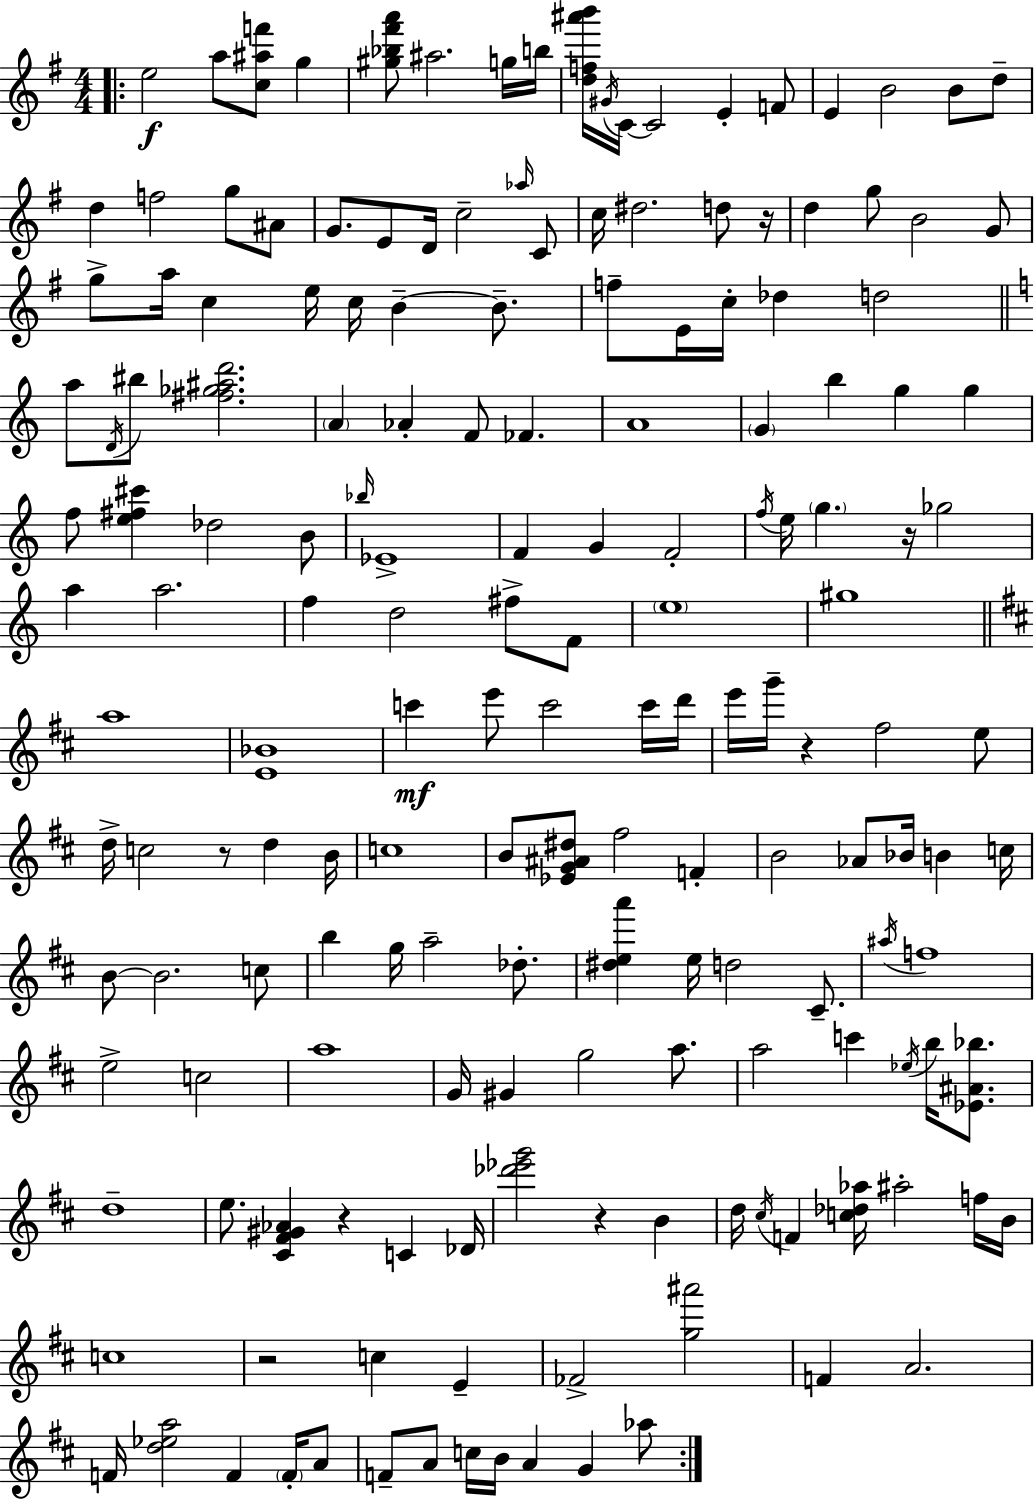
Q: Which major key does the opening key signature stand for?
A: G major